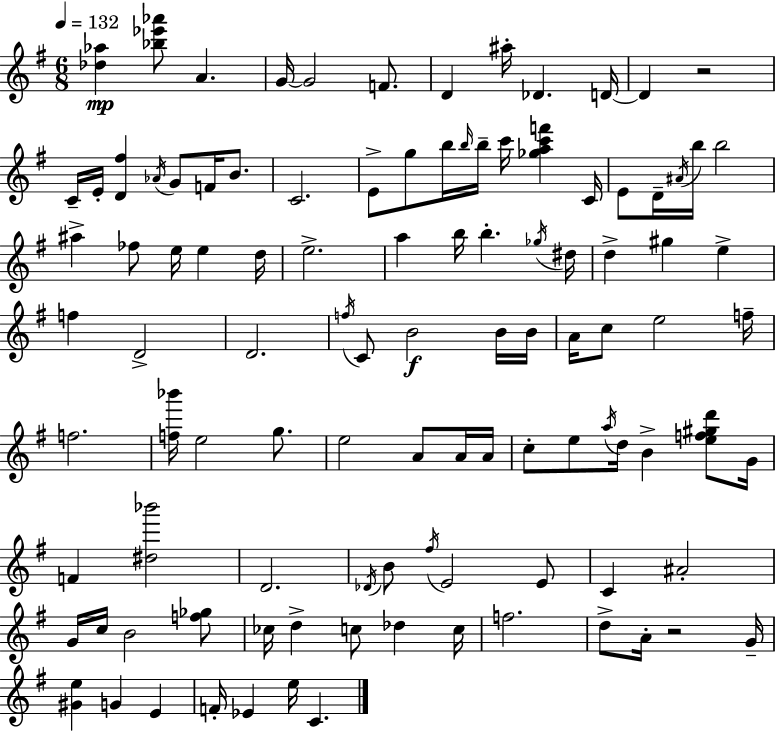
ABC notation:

X:1
T:
M:6/8
L:1/8
Q:1/4=132
K:G
!mp![_d_a]2 [_b_e'_a'] =A3 | G/2- G4 =F3/2 | D2 .^a/2 _D3 =D/2- | D2 z4 |
!tenuto!C/2 .E/2 [Df]2 {/_A/2} G =F/2 B3/2 | C6 | !accent!E g b/2 {b/2} !tenuto!b/2 c'/2 [_gac'=f']2 C/2 | E !tenuto!D/2 {/^A/2} b/2 b4 |
!accent!^a2 _f e/2 e2 d/2 | !accent!e6 | a2 b/2 .b3 {/_g/2} ^d/2 | !accent!d2 ^g2 !accent!e2 |
=f2 !accent!D4 | D6 | {/=f/2} C !f!B4 B/2 B/2 | A/2 c e4 !tenuto!=f/2 |
=f6 | [=f_b']/2 e4 g3/2 | e4 A A/2 A/2 | .c e {/a/2} d/2 !accent!B2 [e=f^gd'] =G/2 |
=F2 [^d_b']4 | D6 | {/_D/2} B {/f/2} E4 E | C2 .^A4 |
G/2 c/2 B4 [=f_g] | _c/2 !accent!d2 =c _d2 =c/2 | =f6 | !accent!d .A/2 z4 !tenuto!G/2 |
[^Ge]2 =G2 E2 | .=F/2 _E2 =e/2 C3 |]